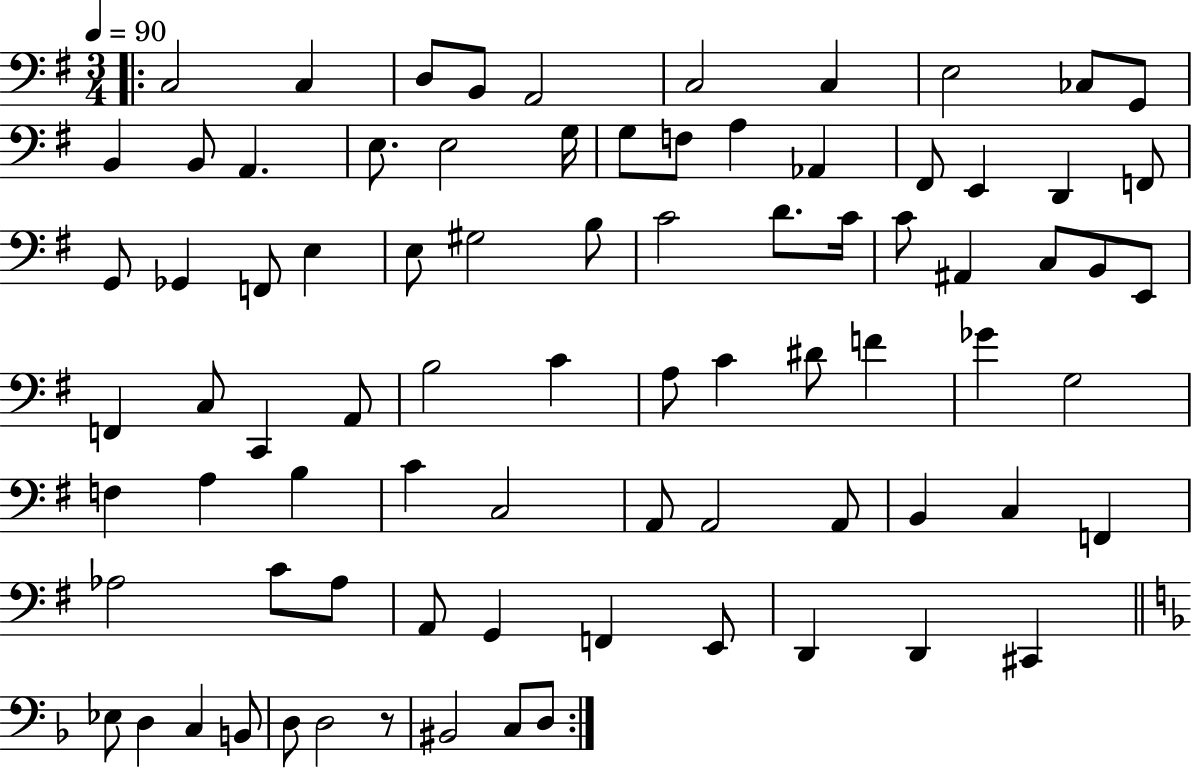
X:1
T:
M:3/4
L:1/8
Q:1/4=90
K:G clef=bass
|: C,4 C,2 | D, B,, A,,4 | C,4 C,2 | E,4 _C, G,, |
B,,2 B,, A,,3 | E,3/2 E,4 G,/2 | G, =F, A,2 _A,,2 | F,, E,,2 D,,2 =F,, |
G,, _G,,2 =F,, E,2 | E, ^G,4 B, | C4 D3/2 C/2 | C ^A,,2 C, B,, E,, |
=F,,2 C, C,,2 A,, | B,4 C2 | A, C2 ^D =F2 | _G2 =G,4 |
=F,2 A,2 B,2 | C2 C,4 | A,, A,,4 A,, | B,,2 C,2 =F,,2 |
_A,4 C _A, | A,, G,,2 =F,,2 E,, | D,,2 D,,2 ^C,,2 ||
K:F clef=bass
_E, D,2 C,2 =B,, | D, D,4 z | ^B,,4 C, D, :|